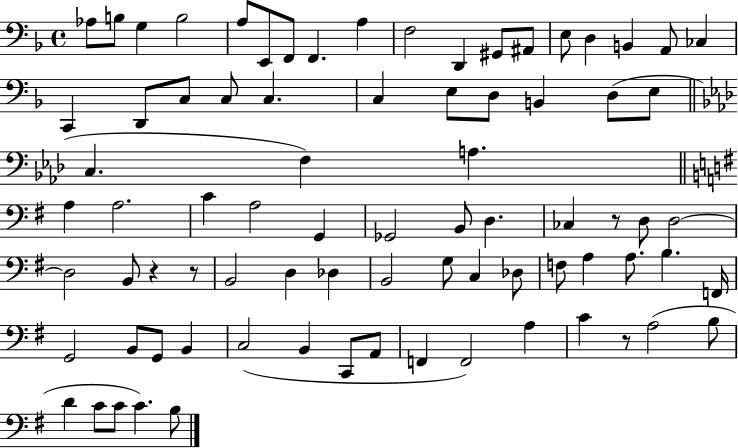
Ab3/e B3/e G3/q B3/h A3/e E2/e F2/e F2/q. A3/q F3/h D2/q G#2/e A#2/e E3/e D3/q B2/q A2/e Cb3/q C2/q D2/e C3/e C3/e C3/q. C3/q E3/e D3/e B2/q D3/e E3/e C3/q. F3/q A3/q. A3/q A3/h. C4/q A3/h G2/q Gb2/h B2/e D3/q. Cb3/q R/e D3/e D3/h D3/h B2/e R/q R/e B2/h D3/q Db3/q B2/h G3/e C3/q Db3/e F3/e A3/q A3/e. B3/q. F2/s G2/h B2/e G2/e B2/q C3/h B2/q C2/e A2/e F2/q F2/h A3/q C4/q R/e A3/h B3/e D4/q C4/e C4/e C4/q. B3/e